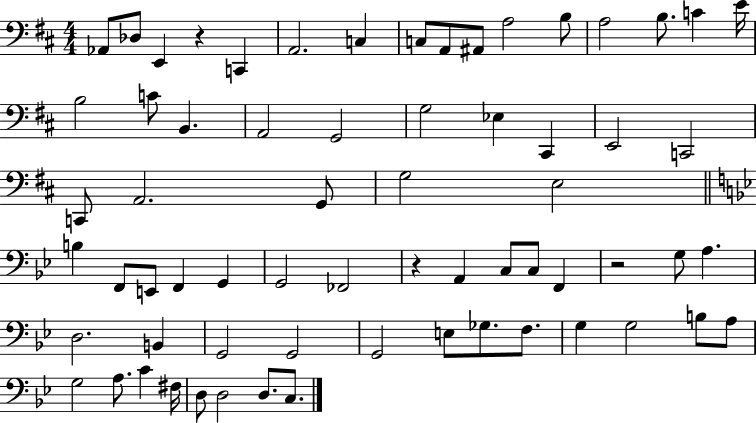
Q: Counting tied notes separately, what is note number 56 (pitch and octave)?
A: G3